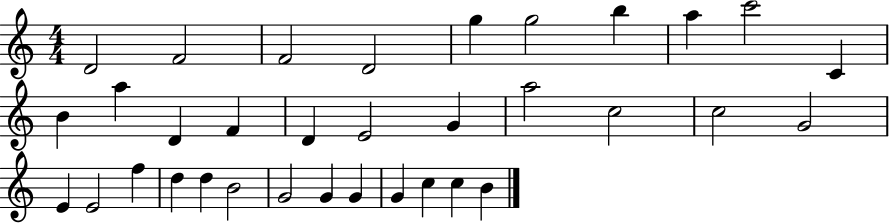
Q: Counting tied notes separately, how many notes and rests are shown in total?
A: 34